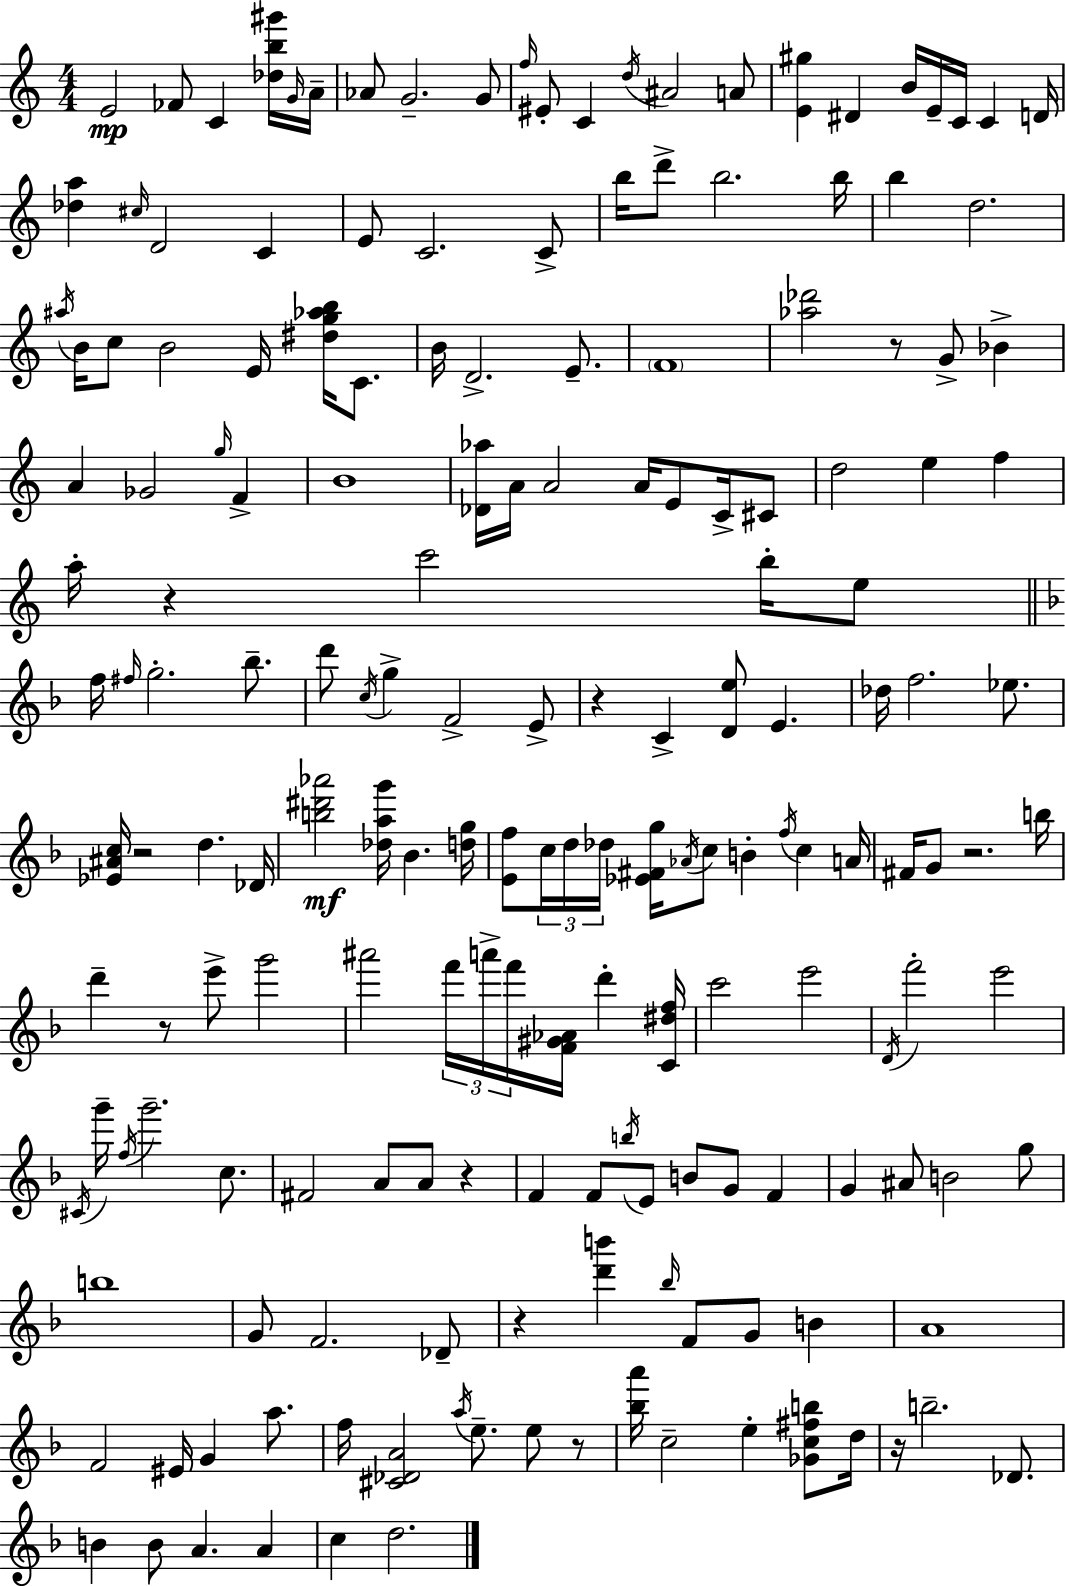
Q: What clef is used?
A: treble